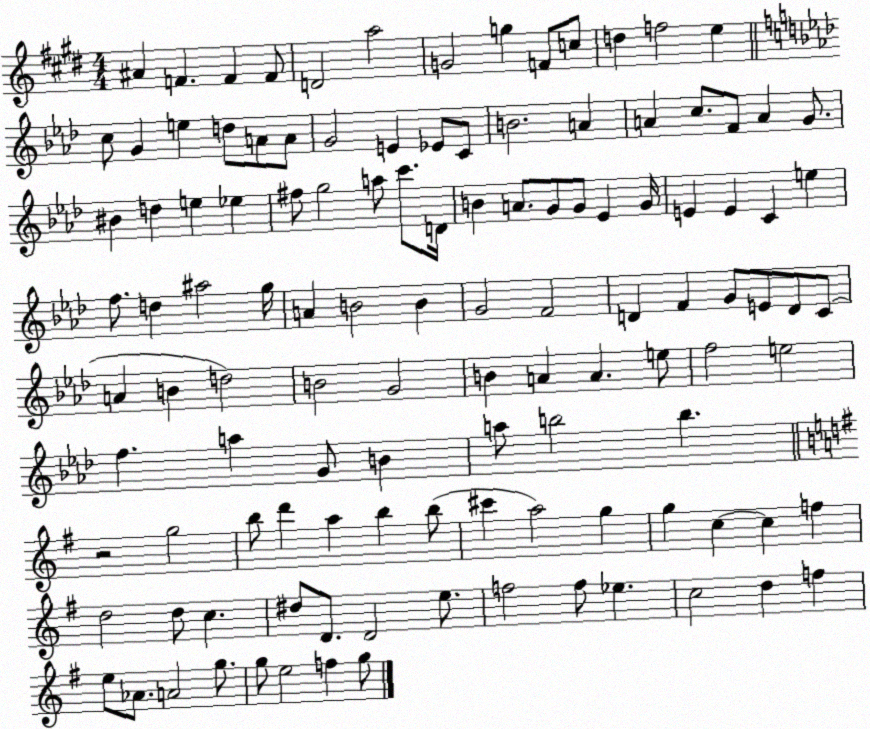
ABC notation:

X:1
T:
M:4/4
L:1/8
K:E
^A2 =F3 =F2 =F | =D4 a4 | =G4 =g2 =F =c | =d2 =f4 e2 ||
K:Ab
c G2 =e2 =d =A =A | G4 =E2 _E C | =B6 =A2 | =A2 c3/2 F =A2 G3/2 |
^B2 =d2 =e2 _e2 | ^f g4 =a c'3/2 =D/2 | =B2 =A3/2 G G E2 G/2 | =E2 =E2 C2 =e2 |
f3/2 =d2 ^a4 g/2 | =A2 =B4 =B2 | G4 F4 | =D2 F2 G =E =D (C |
=A2 =B2 =d4) | =B4 G4 | =B2 =A2 =A3 =e | f4 =e4 |
f3 =a2 G =B2 | =a =b4 =b3 ||
K:G
z4 g4 | b d'2 a2 b2 (b | ^c'2 a4) g2 | g2 c2- c2 =f2 |
d4 d c3 | ^d =D3/2 =D4 e3/2 | =f4 =f _e3 | c4 d2 =f2 |
e _A3/2 =A4 g3/2 | g e4 =f2 g |]